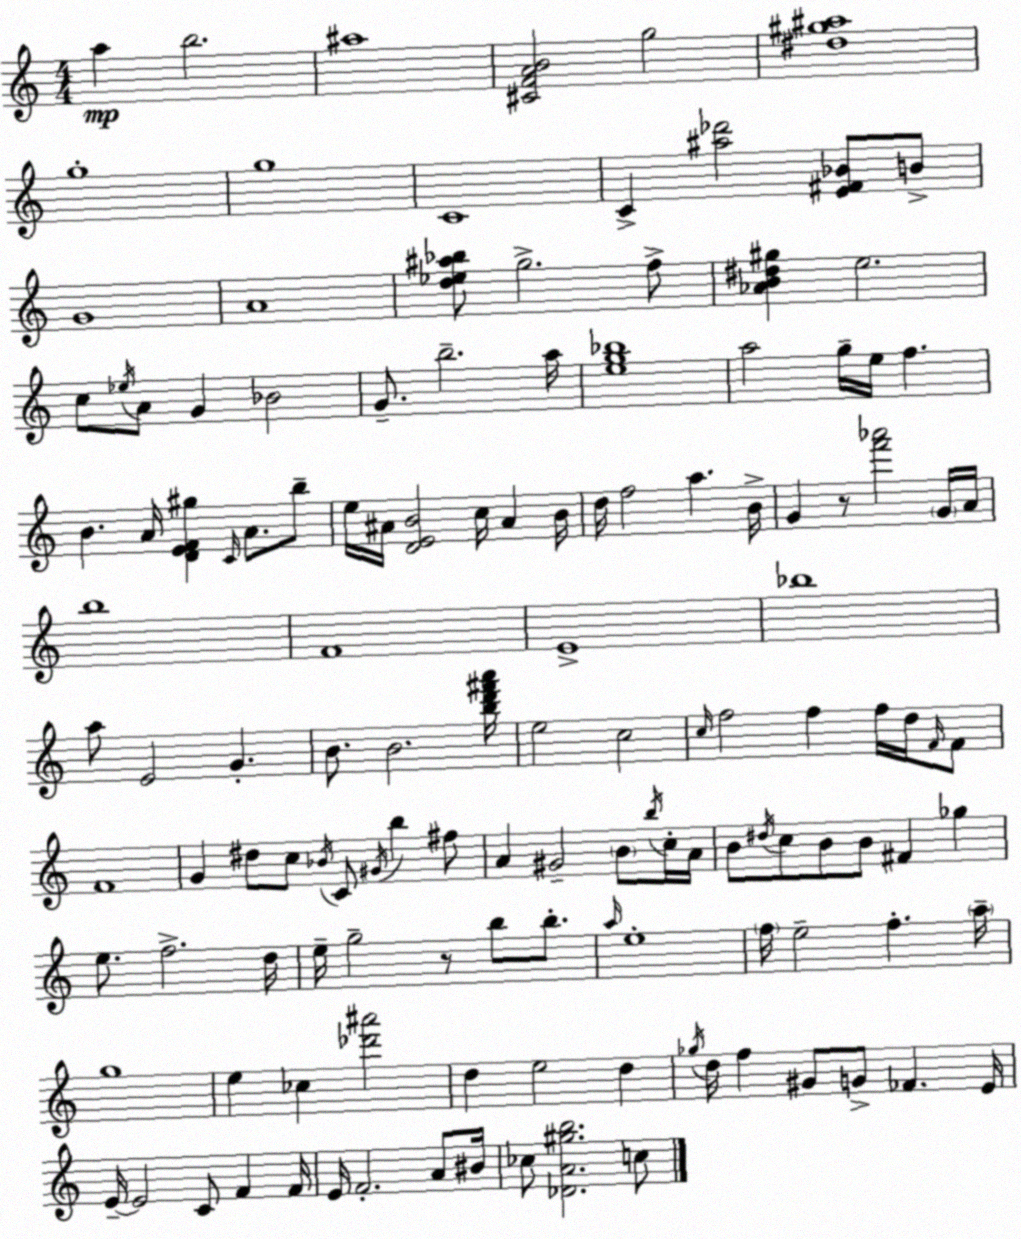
X:1
T:
M:4/4
L:1/8
K:Am
!mp!a2 b6 | ^a8 | [^CFAB]4 g4 | [^d^g^a]8 |
.g8 | g8 | C8 | !accent!C2 [^a_d']4 [E^F_B] !accent!=B |
G8 | A8 | [d_e^a_b] !accent!g6 !accent!f | [_AB^d^g]2 e6 |
c {/_e/2} A G2 _B4 | !tenuto!G3/2 !tenuto!b6 a/2 | [eg_b]8 | a4 !tenuto!g/2 e/2 f3 |
B3 A/2 [DEF^g]2 {C/2} A3/2 !tenuto!b | e/2 ^A/2 [DEB]4 c/2 ^A2 B/2 | d/2 f4 a3 !accent!B/2 | G2 z [f'_a']4 G/2 =A/2 |
b8 | F8 | !accent!E8 | _b8 |
a E4 .G3 | B3/2 B6 [bd'^f'a']/2 | e4 c4 | {c/2} f4 f2 f/2 d/2 {F/2} F |
F8 | G2 ^d c {/_B/2} C {/^G/2} =b2 ^f | A2 !tenuto!^G4 B {/b/2} .c/2 A/2 | B {/^d/2} c B B ^F2 _g2 |
e3/2 !accent!f6 d/2 | !tenuto!e/2 !tenuto!g4 z b .b3/2 | {a/2} .e8 | f/2 !tenuto!e4 .f3 !tenuto!a/2 |
g8 | e2 _c2 [_d'^a']4 | d2 e4 d2 | {/_g/2} d/2 f2 ^G !accent!=G _F3 E/2 |
!tenuto!E/2- E4 C F2 F/2 | E/2 .F6 A ^B/2 | _c [_DA^gb]6 =c |]